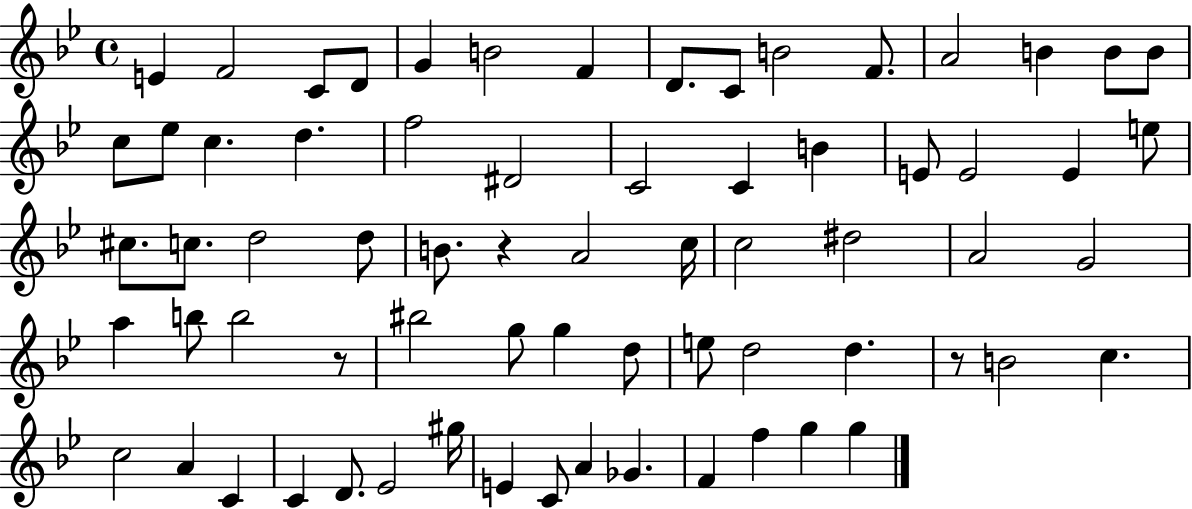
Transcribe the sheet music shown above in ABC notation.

X:1
T:
M:C
L:1/8
K:Bb
=E2 F4 C D | G2 =B4 F2 | D3/2 C =B4 F3/2 | A4 =B2 =B =B |
c e c3 d3 | f4 ^D4 | C4 C2 =B2 | =E =E4 =E2 =e |
^c3/2 =c3/2 d4 d | =B3/2 z2 A4 c/2 | c4 ^d4 | A4 G4 |
a2 =b =b4 z | ^b4 g g2 d | =e d4 d3 | z =B4 c3 |
c4 A2 C2 | C2 D3/2 E4 ^g/2 | =E2 C A2 _G3 | F2 f2 g2 g2 |]